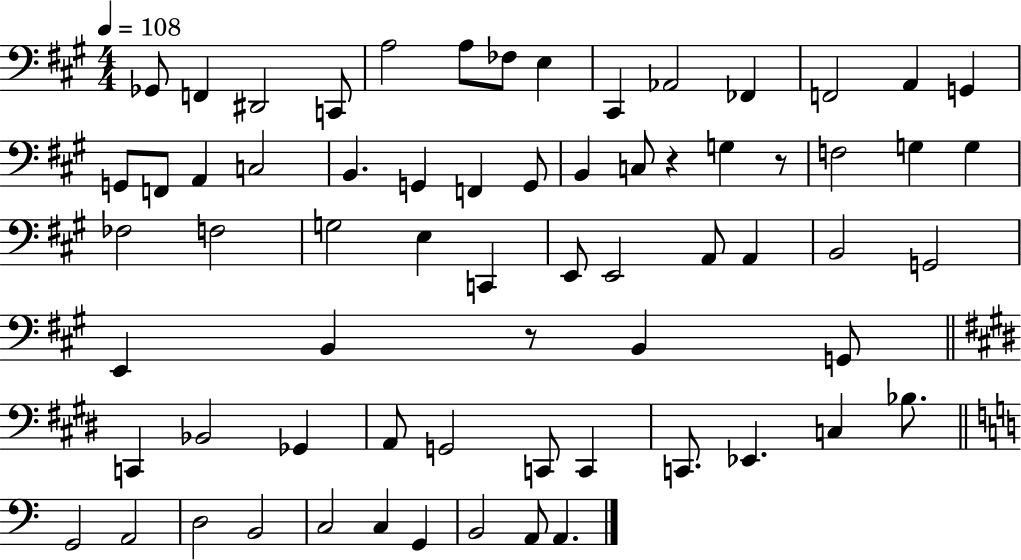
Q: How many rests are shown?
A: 3